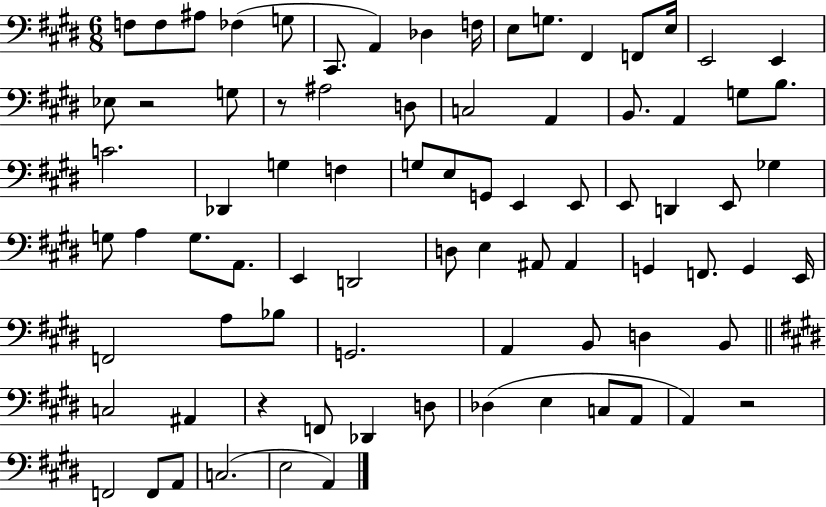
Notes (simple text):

F3/e F3/e A#3/e Fb3/q G3/e C#2/e. A2/q Db3/q F3/s E3/e G3/e. F#2/q F2/e E3/s E2/h E2/q Eb3/e R/h G3/e R/e A#3/h D3/e C3/h A2/q B2/e. A2/q G3/e B3/e. C4/h. Db2/q G3/q F3/q G3/e E3/e G2/e E2/q E2/e E2/e D2/q E2/e Gb3/q G3/e A3/q G3/e. A2/e. E2/q D2/h D3/e E3/q A#2/e A#2/q G2/q F2/e. G2/q E2/s F2/h A3/e Bb3/e G2/h. A2/q B2/e D3/q B2/e C3/h A#2/q R/q F2/e Db2/q D3/e Db3/q E3/q C3/e A2/e A2/q R/h F2/h F2/e A2/e C3/h. E3/h A2/q